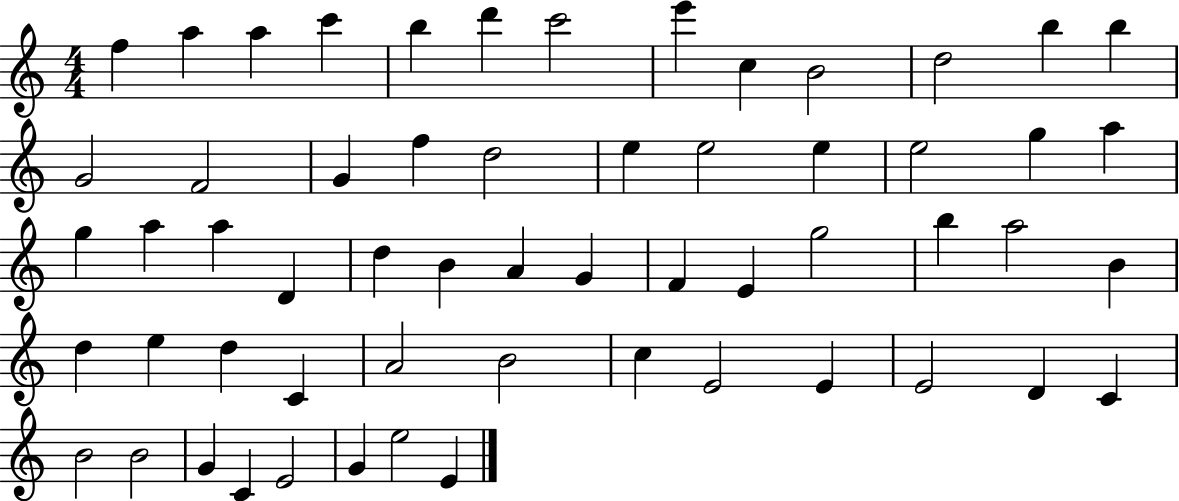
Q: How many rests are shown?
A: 0